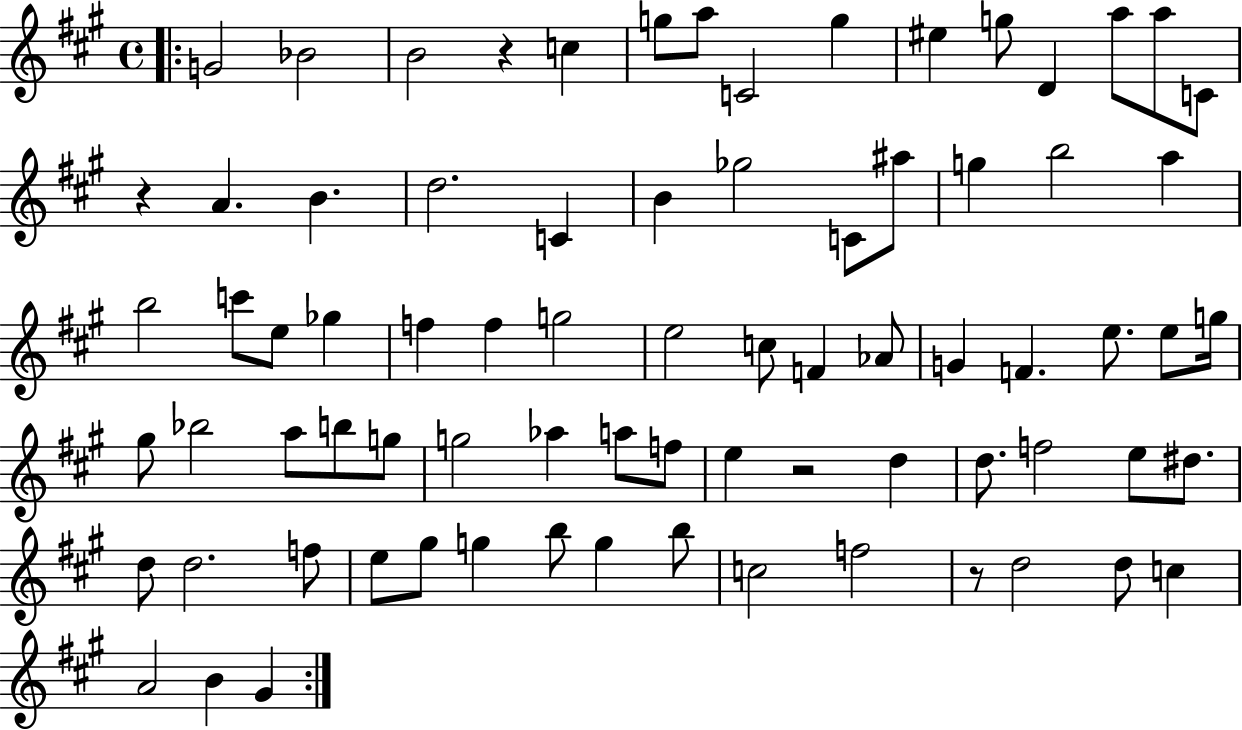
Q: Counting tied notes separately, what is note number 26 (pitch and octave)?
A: B5